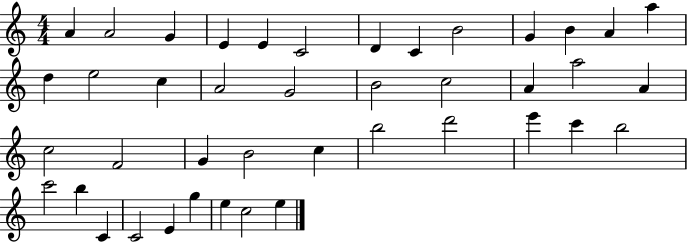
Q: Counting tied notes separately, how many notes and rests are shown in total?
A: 42